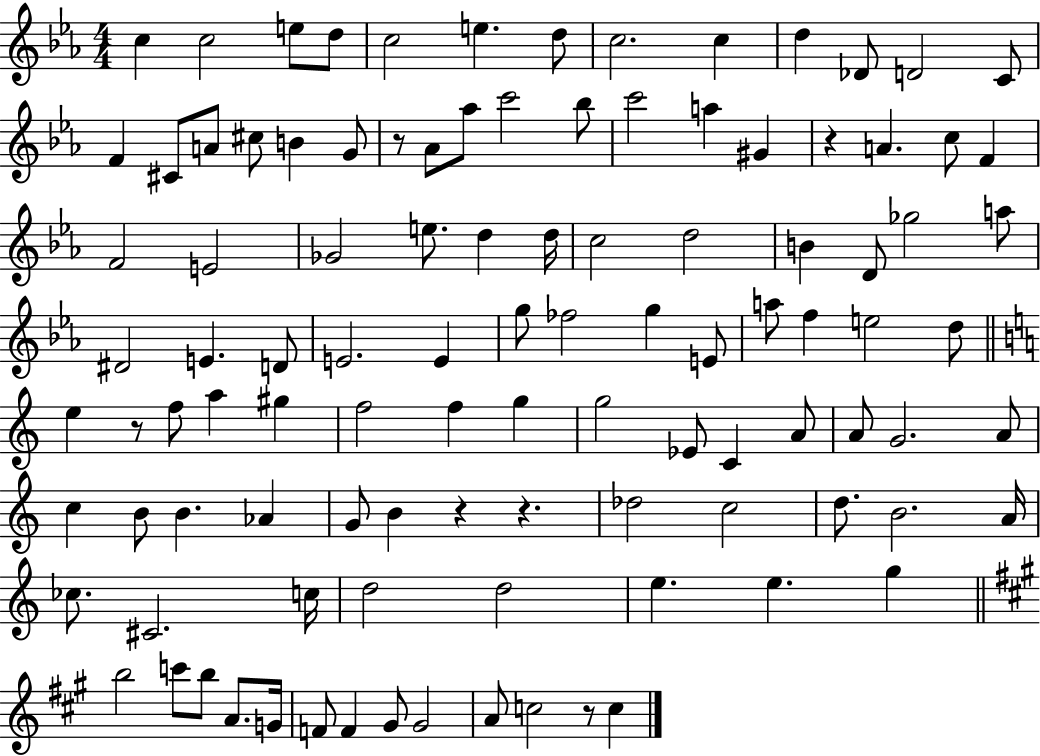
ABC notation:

X:1
T:
M:4/4
L:1/8
K:Eb
c2 c4 =e d | c4 =e3 d | c6 c2 | d2 _D =D4 C |
F2 ^C =A ^c =B2 G | z A a c'4 b | c'4 =a2 ^G2 | z2 =A3 c F2 |
F4 =E4 | _G4 =e3/2 d2 d/2 | c4 d4 | =B2 D _g4 =a |
^D4 =E3 =D | =E6 =E2 | g _f4 g2 =E | =a f2 =e4 d ||
K:Am
e2 z f a2 ^g2 | f4 f2 g2 | g4 _E C2 A | A G6 A |
c2 B B3 _A2 | G B2 z2 z3 | _d4 c4 | d3/2 B6 A/2 |
_c3/2 ^C6 =c/2 | d4 d4 | e3 e3 g2 ||
K:A
b4 =c' b A3/2 =G/2 | =F =F2 G G4 | A =c4 z =c2 |]